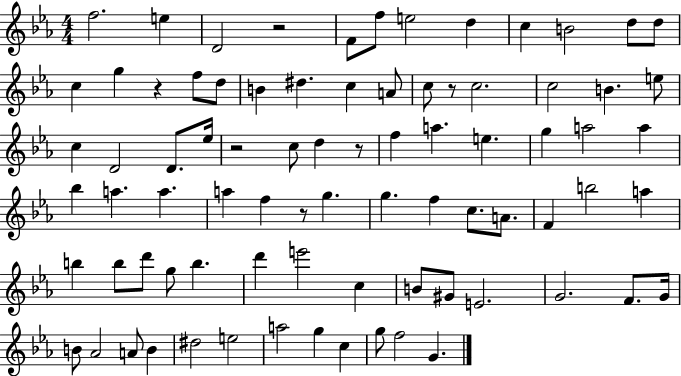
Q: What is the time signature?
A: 4/4